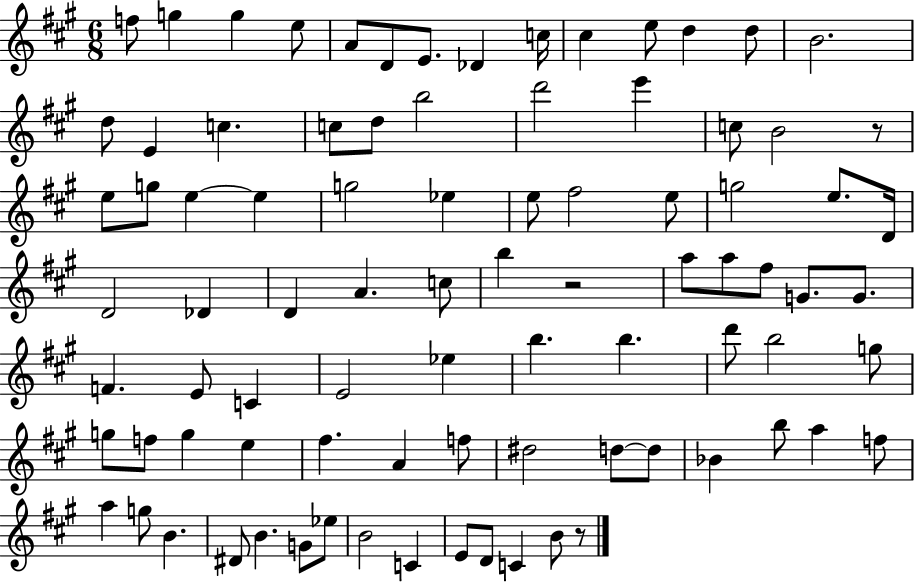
X:1
T:
M:6/8
L:1/8
K:A
=f =g2 =g2 e | A D E3/2 _D2 =c/2 | c2 e d2 d | B6 |
d E2 =c3 | =c d b4 | d'4 e'2 | =c B4 z |
e =g e2- e2 | =g4 _e2 | e f4 e | =g4 e3/2 D/2 |
D4 _D2 | D2 A3 =c | b2 z4 | a a f =G3/2 =G3/2 |
=F3 E =C2 | E4 _e2 | b3 b3 | d' b4 =g |
=g =f =g2 e2 | f3 A2 =f | ^d4 =d- =d | _B2 =b a2 =f |
a2 =g B3 | ^D B3 =G _e | B4 =C2 | E D =C2 B z |]